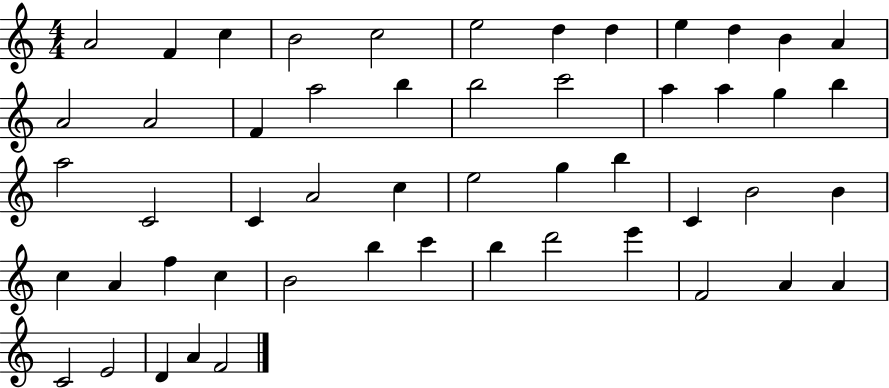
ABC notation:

X:1
T:
M:4/4
L:1/8
K:C
A4 F2 c2 | B4 c4 | e4 d2 d2 | e2 d2 B2 A2 |
A4 A4 | F2 a4 b2 | b4 c'4 | a2 a2 g2 b2 |
a4 C4 | C2 A4 c2 | e4 g2 b2 | C2 B4 B2 |
c2 A2 f2 c2 | B4 b2 c'2 | b2 d'4 e'2 | F4 A2 A2 |
C4 E4 | D2 A2 F4 |]